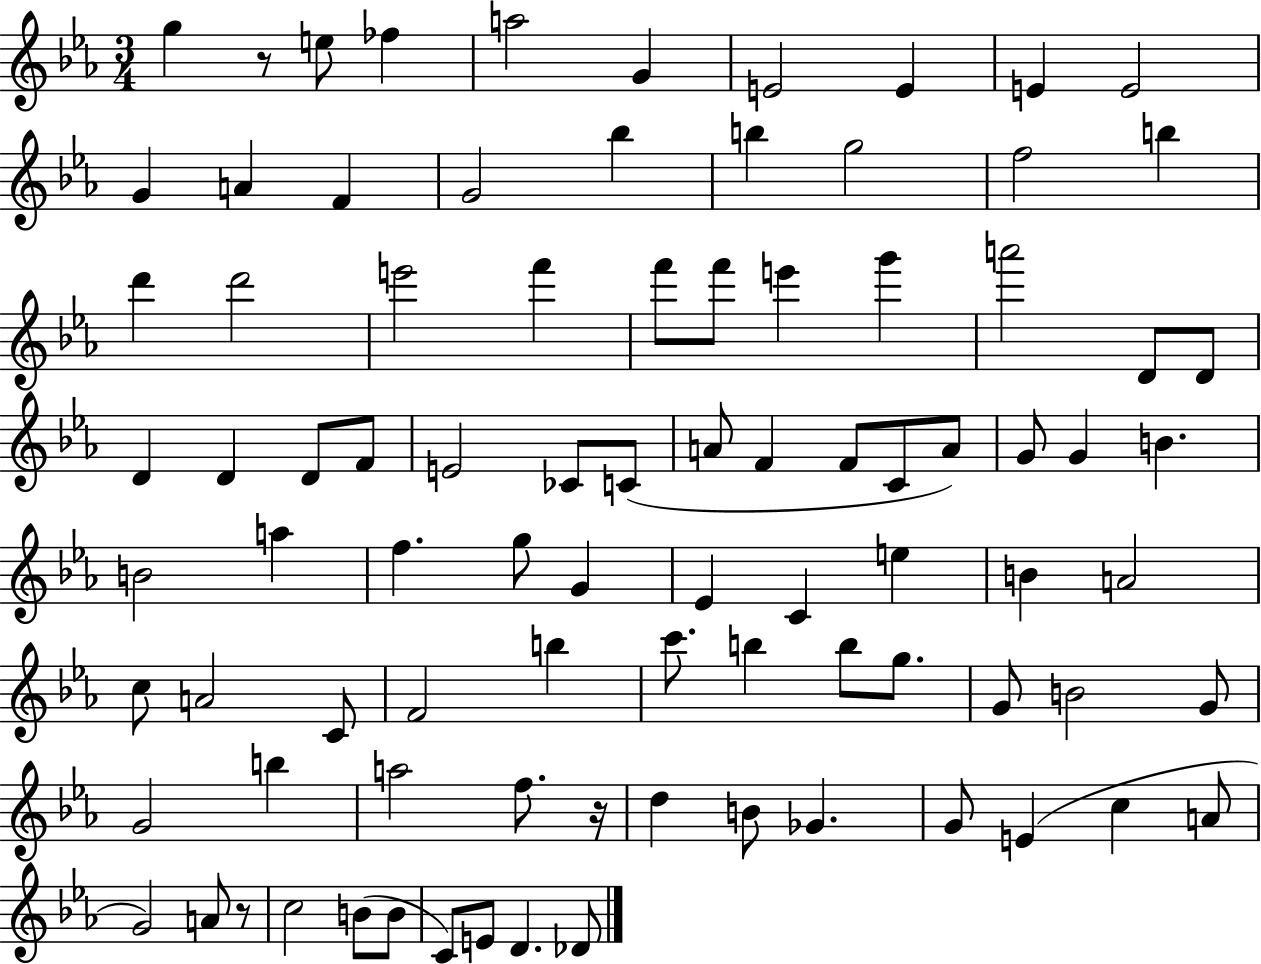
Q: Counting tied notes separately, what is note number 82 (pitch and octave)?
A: B4